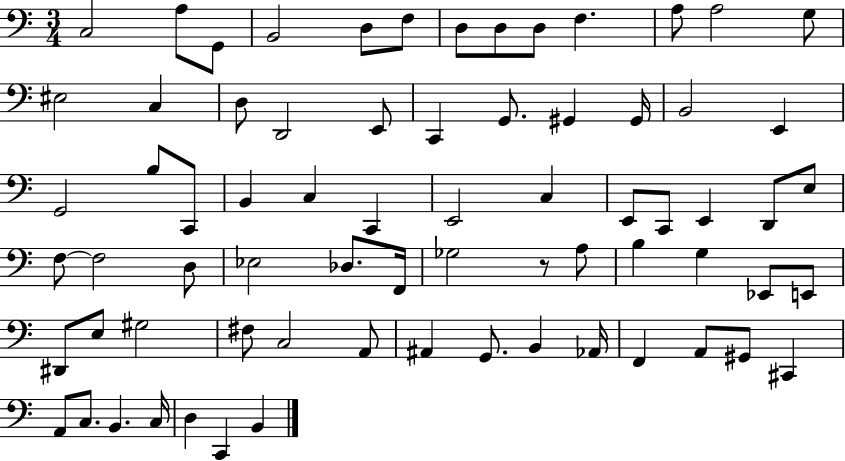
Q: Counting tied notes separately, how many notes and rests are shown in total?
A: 71